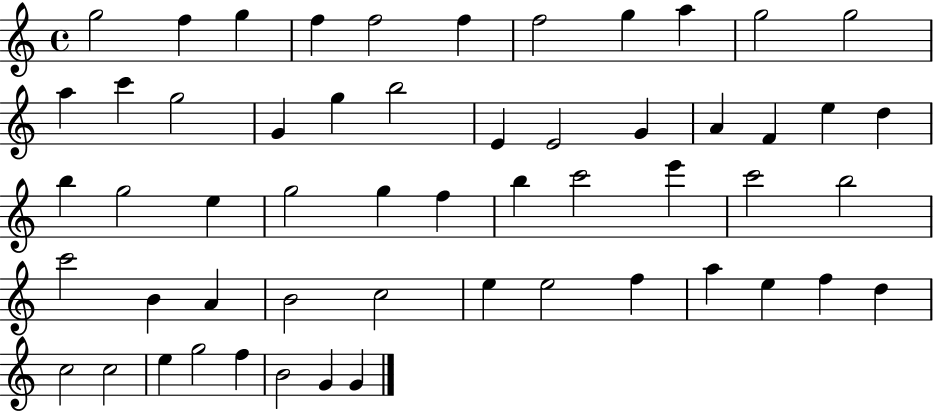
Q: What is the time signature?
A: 4/4